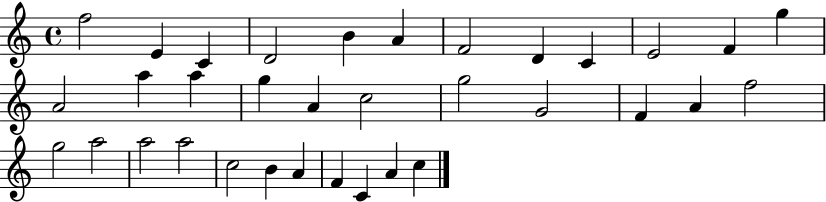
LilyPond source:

{
  \clef treble
  \time 4/4
  \defaultTimeSignature
  \key c \major
  f''2 e'4 c'4 | d'2 b'4 a'4 | f'2 d'4 c'4 | e'2 f'4 g''4 | \break a'2 a''4 a''4 | g''4 a'4 c''2 | g''2 g'2 | f'4 a'4 f''2 | \break g''2 a''2 | a''2 a''2 | c''2 b'4 a'4 | f'4 c'4 a'4 c''4 | \break \bar "|."
}